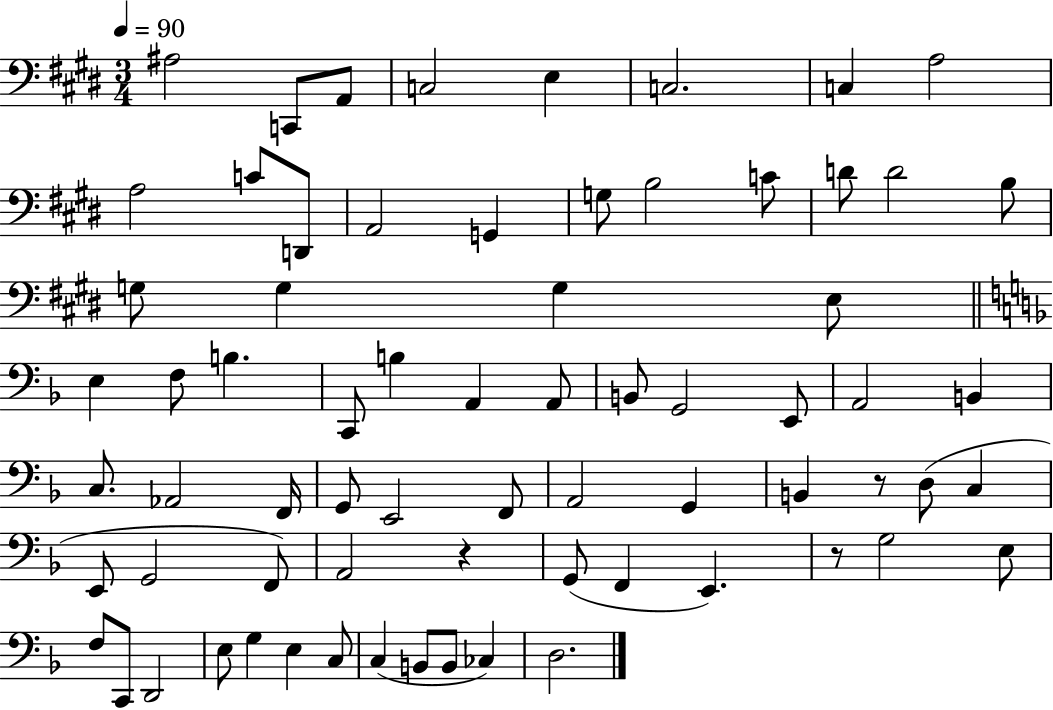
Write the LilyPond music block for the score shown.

{
  \clef bass
  \numericTimeSignature
  \time 3/4
  \key e \major
  \tempo 4 = 90
  ais2 c,8 a,8 | c2 e4 | c2. | c4 a2 | \break a2 c'8 d,8 | a,2 g,4 | g8 b2 c'8 | d'8 d'2 b8 | \break g8 g4 g4 e8 | \bar "||" \break \key d \minor e4 f8 b4. | c,8 b4 a,4 a,8 | b,8 g,2 e,8 | a,2 b,4 | \break c8. aes,2 f,16 | g,8 e,2 f,8 | a,2 g,4 | b,4 r8 d8( c4 | \break e,8 g,2 f,8) | a,2 r4 | g,8( f,4 e,4.) | r8 g2 e8 | \break f8 c,8 d,2 | e8 g4 e4 c8 | c4( b,8 b,8 ces4) | d2. | \break \bar "|."
}